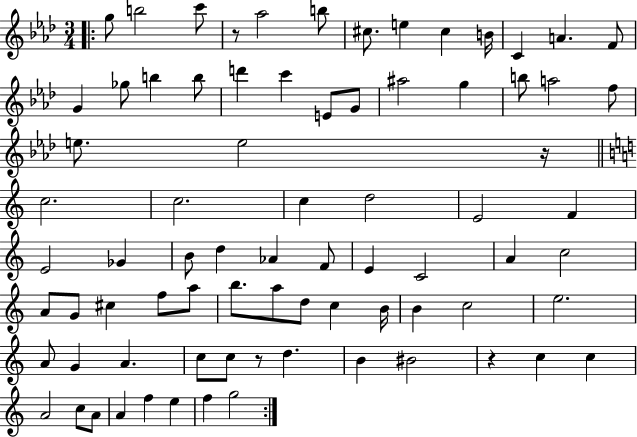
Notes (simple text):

G5/e B5/h C6/e R/e Ab5/h B5/e C#5/e. E5/q C#5/q B4/s C4/q A4/q. F4/e G4/q Gb5/e B5/q B5/e D6/q C6/q E4/e G4/e A#5/h G5/q B5/e A5/h F5/e E5/e. E5/h R/s C5/h. C5/h. C5/q D5/h E4/h F4/q E4/h Gb4/q B4/e D5/q Ab4/q F4/e E4/q C4/h A4/q C5/h A4/e G4/e C#5/q F5/e A5/e B5/e. A5/e D5/e C5/q B4/s B4/q C5/h E5/h. A4/e G4/q A4/q. C5/e C5/e R/e D5/q. B4/q B#4/h R/q C5/q C5/q A4/h C5/e A4/e A4/q F5/q E5/q F5/q G5/h